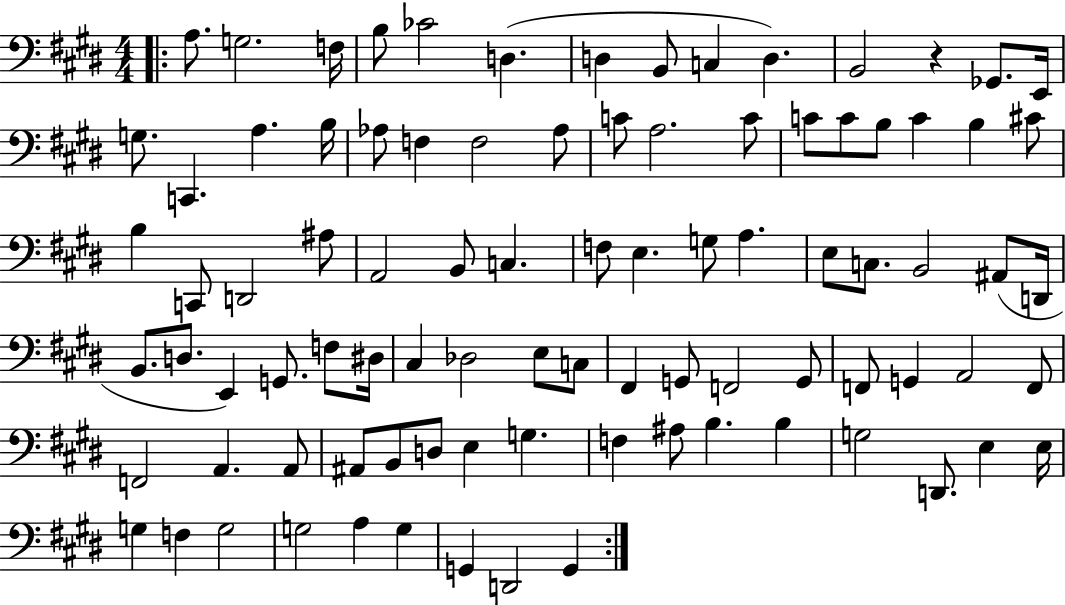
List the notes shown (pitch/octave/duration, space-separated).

A3/e. G3/h. F3/s B3/e Cb4/h D3/q. D3/q B2/e C3/q D3/q. B2/h R/q Gb2/e. E2/s G3/e. C2/q. A3/q. B3/s Ab3/e F3/q F3/h Ab3/e C4/e A3/h. C4/e C4/e C4/e B3/e C4/q B3/q C#4/e B3/q C2/e D2/h A#3/e A2/h B2/e C3/q. F3/e E3/q. G3/e A3/q. E3/e C3/e. B2/h A#2/e D2/s B2/e. D3/e. E2/q G2/e. F3/e D#3/s C#3/q Db3/h E3/e C3/e F#2/q G2/e F2/h G2/e F2/e G2/q A2/h F2/e F2/h A2/q. A2/e A#2/e B2/e D3/e E3/q G3/q. F3/q A#3/e B3/q. B3/q G3/h D2/e. E3/q E3/s G3/q F3/q G3/h G3/h A3/q G3/q G2/q D2/h G2/q